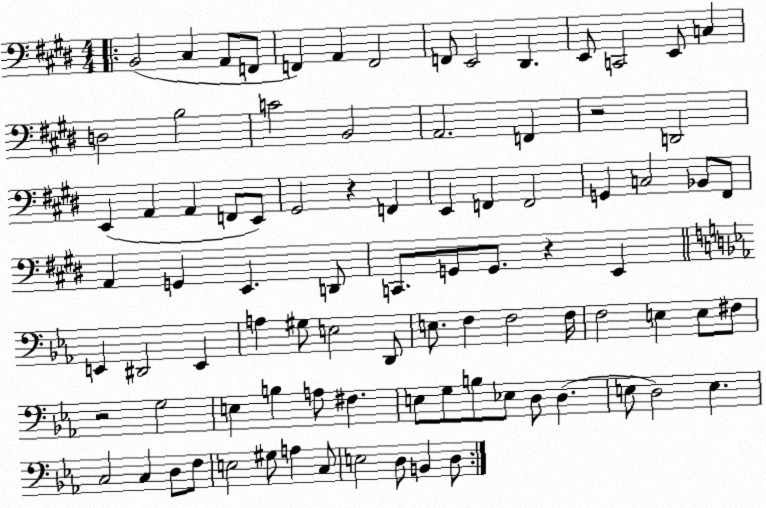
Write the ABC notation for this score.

X:1
T:
M:4/4
L:1/8
K:E clef=bass
|: (B,,4 C,2 A,, =F,, | =F,,2) A,,2 =F,,4 | =F,, E,,4 D,,3 | E,, =C,,4 E,, =C,2 |
=D,4 B,4 | =C4 B,,4 | A,,6 =F,,2 | z4 =D,,4 |
(E,,2 A,,2 A,,2 =F,, E,,) | G,,4 z2 =F,,2 | E,,2 =F,,2 =F,,4 | =G,,2 =C,4 _B,, F,, |
A,,2 =G,,2 E,,3 =D,, | =C,,3/2 =G,, =G,,3/2 z2 E,,2 ||
K:Eb clef=bass
=E,,2 ^D,,4 =E,,2 | =A,2 ^G, =E,4 D,, | =E,3/2 F,2 F,4 F,/2 | F,4 =E,2 =E, ^F, |
z4 G,4 | =E,2 =B,2 =A, ^F,3 | =E, G, =B, _E, D, (D,3 | =E, D,4) =E,3 |
C,4 C,2 D, F, | =E,4 ^G, =A,2 C, | =E,4 D, =B,,2 D, :|